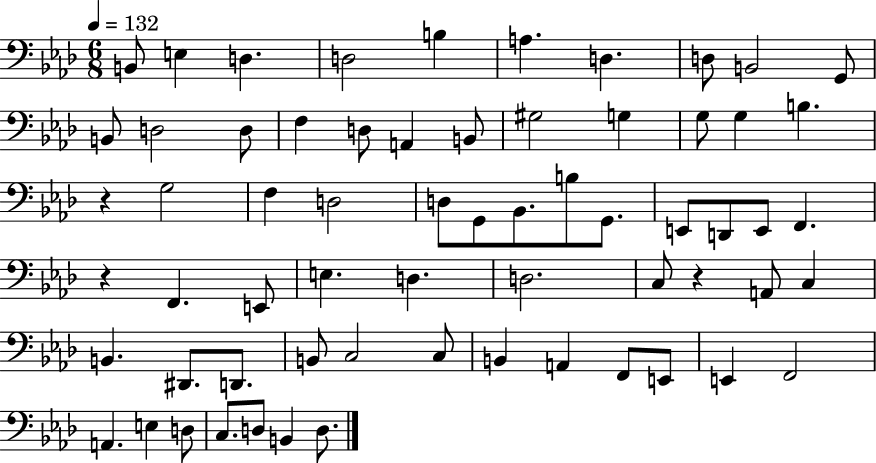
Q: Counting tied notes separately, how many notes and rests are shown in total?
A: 64